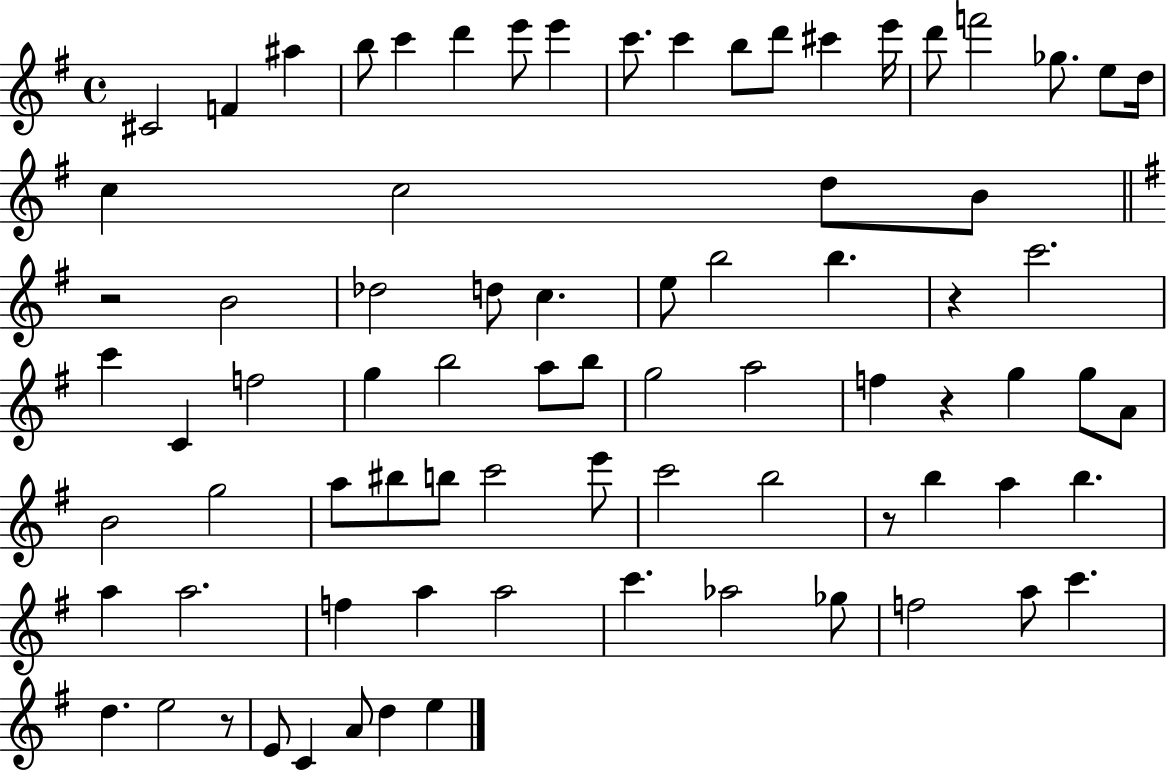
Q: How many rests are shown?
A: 5